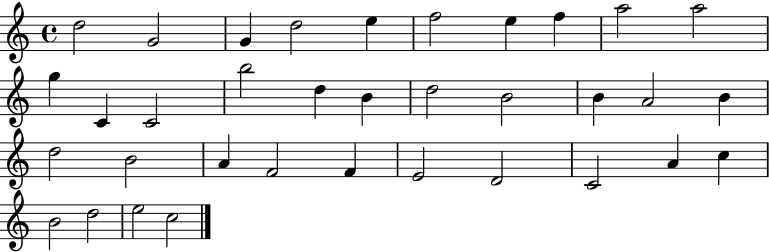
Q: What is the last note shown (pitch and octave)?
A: C5